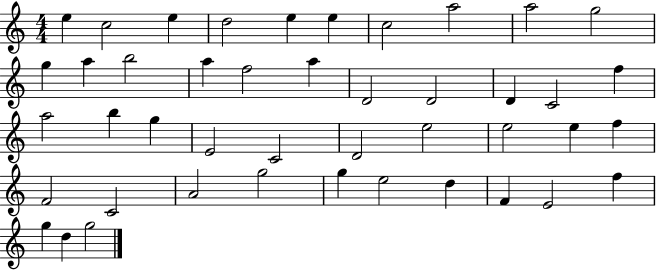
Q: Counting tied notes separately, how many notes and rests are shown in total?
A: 44